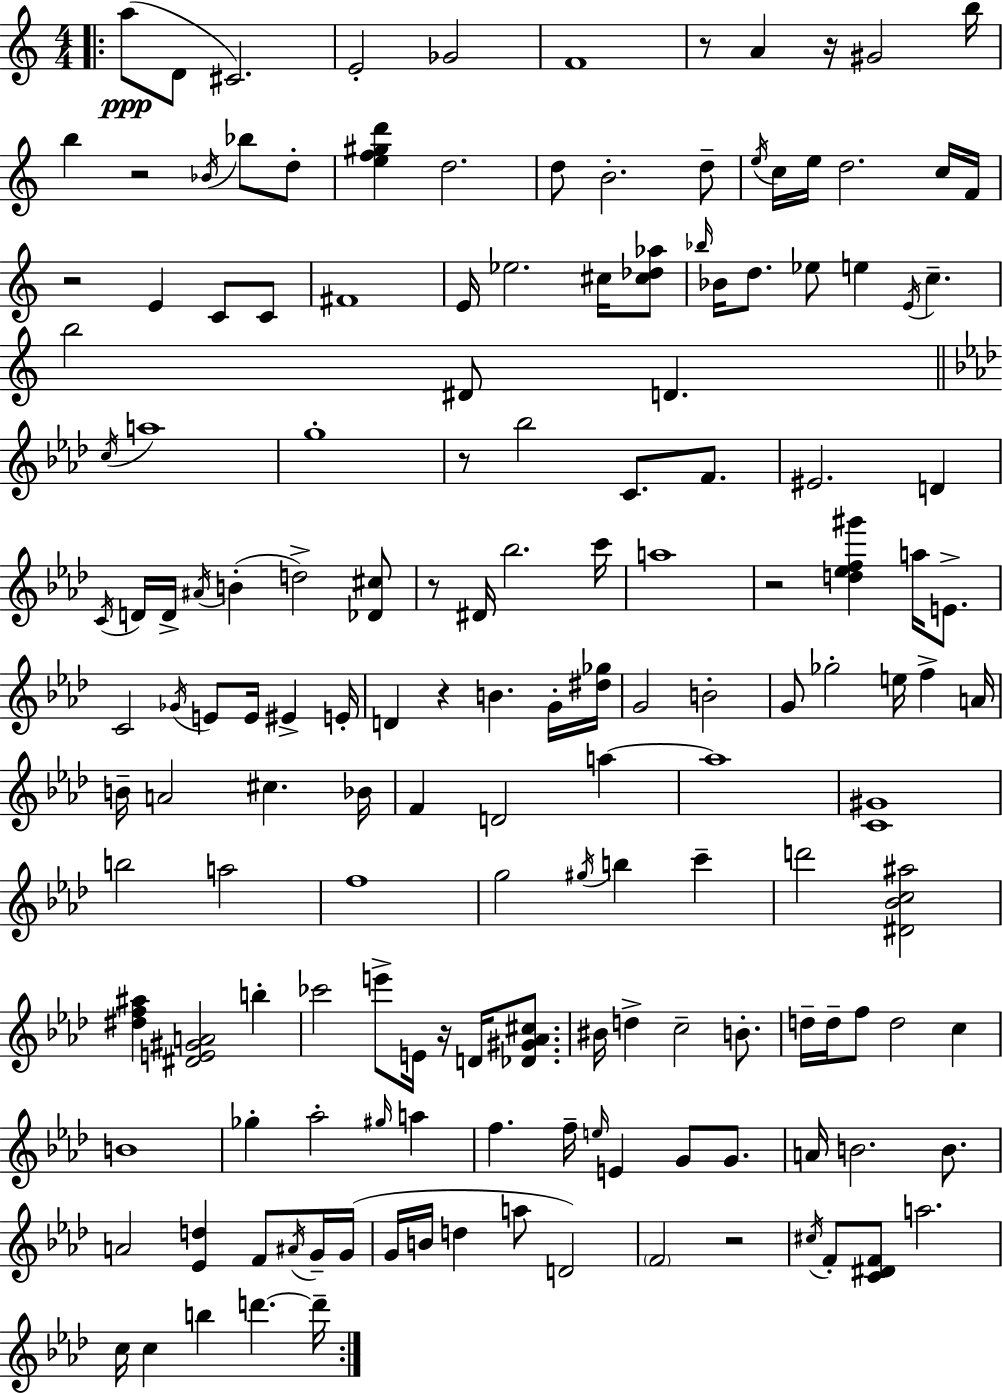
X:1
T:
M:4/4
L:1/8
K:C
|: (!ppp!a D ^C6) | .E4 _G4 | F8 | z A2 z/2 ^G4 b/2 |
b2 z4 {/_B/2} _b .d | [ef^gd']2 d6 | d .B6 !tenuto!d | {/e/2} c/2 e/2 d6 c/2 F/2 |
z4 E2 C C | ^F8 | E/2 _e6 ^c/2 [^c_d_a] | {_b/2} _B/2 d3/2 _e =e2 {/=E/2} !tenuto!c3 |
b4 ^D =D3 ||
K:Ab
{/c/2} =a8 | .g8 | z b4 C3/2 F3/2 | ^E6 =D2 |
{/C/2} =D/2 !accent!=D/2 {/^A/2} (.=B2 !accent!=d4) [_D^c] | z ^D/2 b6 c'/2 | =a8 | z4 [=def^g']2 =a/2 !accent!=E3/2 |
C4 {/_G/2} =E =E/2 !accent!^E2 .=E/2 | =D2 z2 =B3 .G/2 [^d_g]/2 | G4 .=B4 | G ._g4 =e/2 !accent!f2 =A/2 |
!tenuto!=B/2 =A4 ^c3 _B/2 | F2 =D4 =a2- | =a8 | [C^G]8 |
=b4 =a4 | f8 | g4 {/^g/2} =b2 !tenuto!c'2 | =d'4 [^DBc^a]4 |
[^df^a]2 [^D=E^G=A]4 .=b2 | _c'4 !accent!=e' =E/2 z/2 =D/2 [_D^GA^c]3/2 | ^B/2 !accent!=d2 !tenuto!c4 .=B3/2 | !tenuto!=d/2 !tenuto!=d/2 f =d4 c2 |
=B8 | ._g2 .a4 {^g/2} =a2 | f3 !tenuto!f/2 {=e/2} =E2 G G3/2 | =A/2 =B6 =B3/2 |
=A4 [E=d]2 F {/^A/2} !tenuto!G/2 (G/2 | G/2 =B/2 =d2 =a =D4) | F4 z4 | {/^c/2} .F [=C^DF] =a6 |
c/2 c2 =b2 =d'3- !tenuto!=d'/2 :|